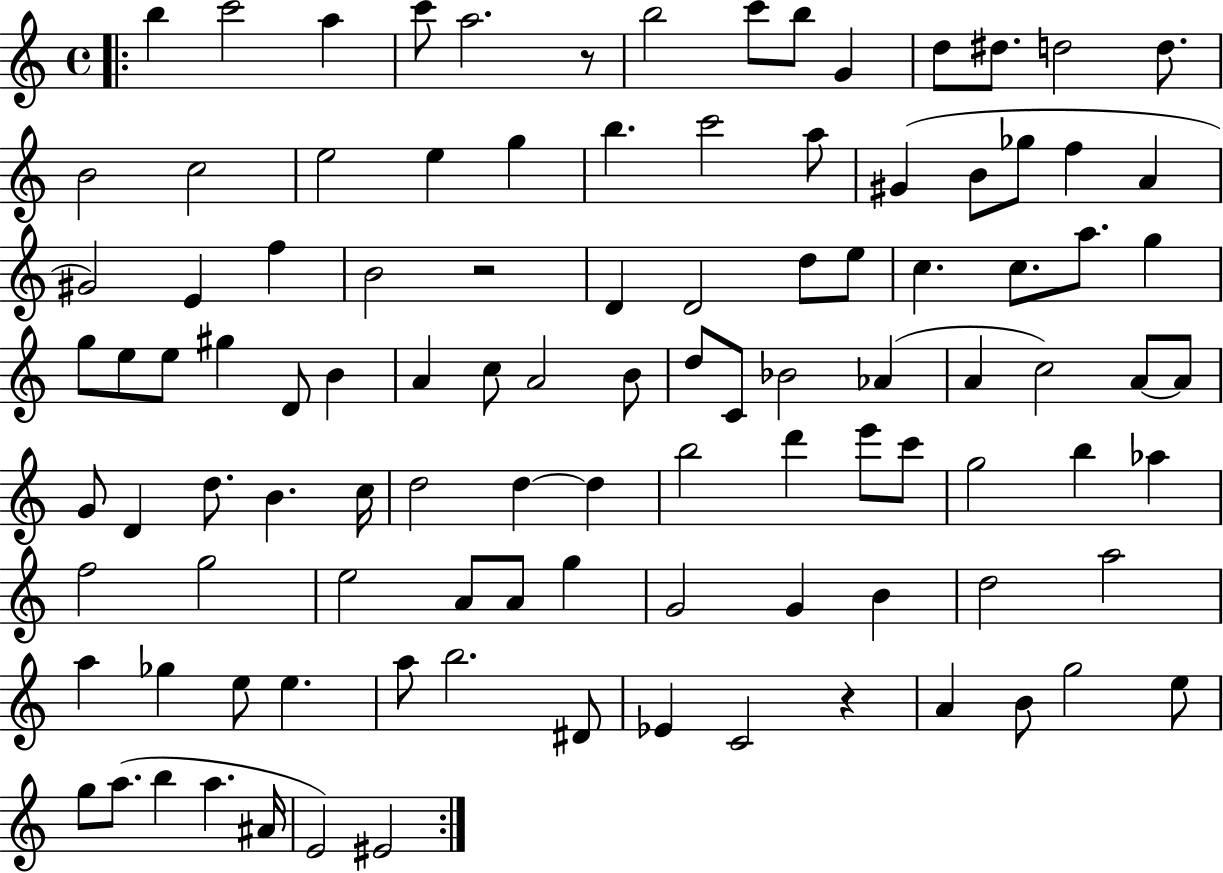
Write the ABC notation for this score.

X:1
T:
M:C
L:1/8
K:C
|: b2 c'4 a2 | c' a6 z | b4 c' b G2 | d ^d3/2 =d4 =d3/2 |
B4 c4 | e4 e2 g2 | b3 c'4 a | (^G2 B _g f2 A2 |
^G4) E2 f2 | B4 z4 | D2 D4 d e | c3 c3/2 a3/2 g2 |
g e e ^g2 D B2 | A2 c A4 B | d C _B4 (_A2 | A2 c4) A- A |
G D2 d3/2 B3 c/2 | d4 d2- d2 | b4 d'2 e' c' | g4 b2 _a2 |
f4 g4 | e4 A A g2 | G4 G2 B2 | d4 a4 |
a2 _g2 e e3 | a b6 ^D | _E2 C4 z2 | A2 B g4 e |
g (a3/2 b2 a3 ^A/2 | E4) ^E4 :|